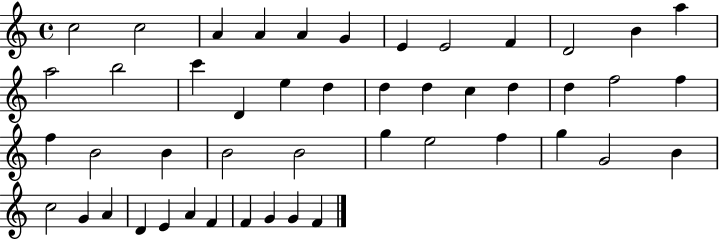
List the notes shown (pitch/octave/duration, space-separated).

C5/h C5/h A4/q A4/q A4/q G4/q E4/q E4/h F4/q D4/h B4/q A5/q A5/h B5/h C6/q D4/q E5/q D5/q D5/q D5/q C5/q D5/q D5/q F5/h F5/q F5/q B4/h B4/q B4/h B4/h G5/q E5/h F5/q G5/q G4/h B4/q C5/h G4/q A4/q D4/q E4/q A4/q F4/q F4/q G4/q G4/q F4/q